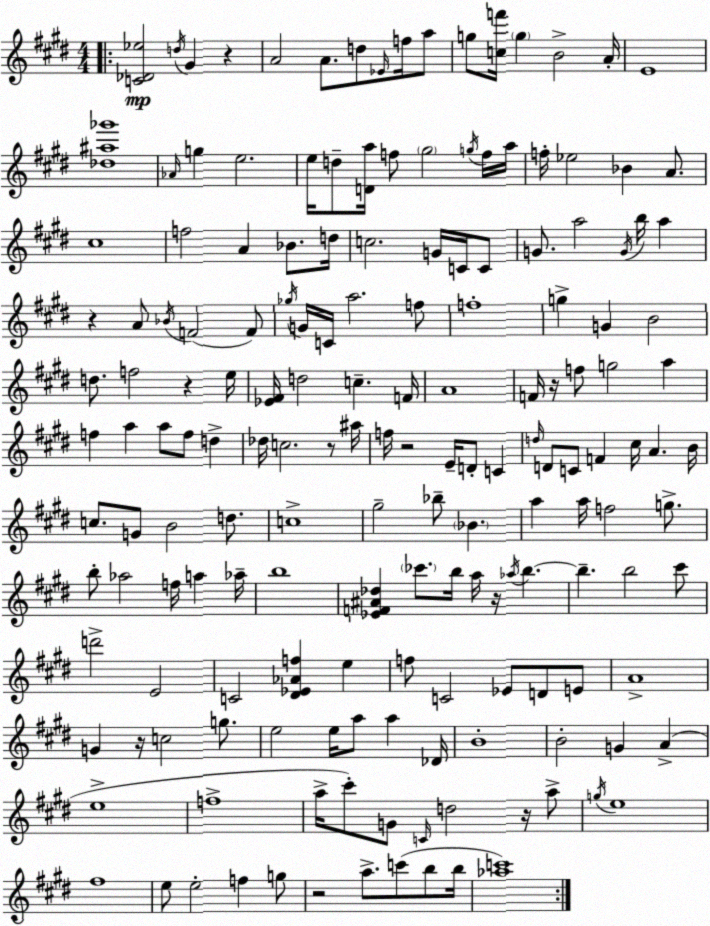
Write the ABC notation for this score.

X:1
T:
M:4/4
L:1/8
K:E
|: !mp![=C_D_e]4 {/=d/2} G2 z2 | A4 A3/2 =d {_E/2} =f/2 a | =g [=c=f']/2 =g2 !accent!B4 .A/2 | E8 |
[_d^a_g']8 | {_A/2} =g2 e6 | e/2 !tenuto!=d [=Da]/2 =f g4 {/=g/2} =f/2 a/2 | .=f/2 _e4 _B2 A3/2 |
c8 | =f4 A2 _B3/2 =d/2 | =c6 =G/2 =C/2 =C | =G3/2 a4 {/=G/2} b/2 a2 |
z2 A {/_B/2} (=F4 =F) | {/_g/2} =G/2 =C/2 a6 =f | .=f8 | !accent!=g2 =G2 B4 |
=d3/2 =f4 z2 e/2 | [_EF]/2 =d4 !tenuto!=c3 =F/2 | A8 | =F/2 z/2 =f =g4 a2 |
=f2 a2 a =f !accent!=d2 | _d/2 =c6 z ^a/2 | =f/2 z4 !tenuto!E/2 .=D =C2 | {=d/2} =D =C =F2 ^c/2 A3 B/2 |
=c3/2 =G B4 =d3/2 | !accent!=c8 | !tenuto!g4 !tenuto!_b _B3 | a2 a/2 =f4 !accent!=g3/2 |
.b _a4 =f/2 =a2 !tenuto!_a/2 | b8 | [_E=F^A_d]2 _c'3/2 b/2 =a/2 z/2 {/_a/2} b3- | !tenuto!b3 b4 c' |
!accent!=d'4 E4 | =C4 [D_E_A=f]2 =e2 | =f =C4 _E =D =E | !accent!A8 |
=G2 z/2 =c4 =g3/2 | e4 e/2 a a2 _D/2 | .B8 | .B4 =G2 (!accent!A2 |
!accent!e8 | !accent!=f8 | !accent!a/2 .c') =G {=C/2} =d4 z/2 !accent!a | {/=g/2} e8 |
f8 | e .e4 =f2 =g | z4 !accent!a3/2 (=c' b b/2 | [_a=c']8) :|